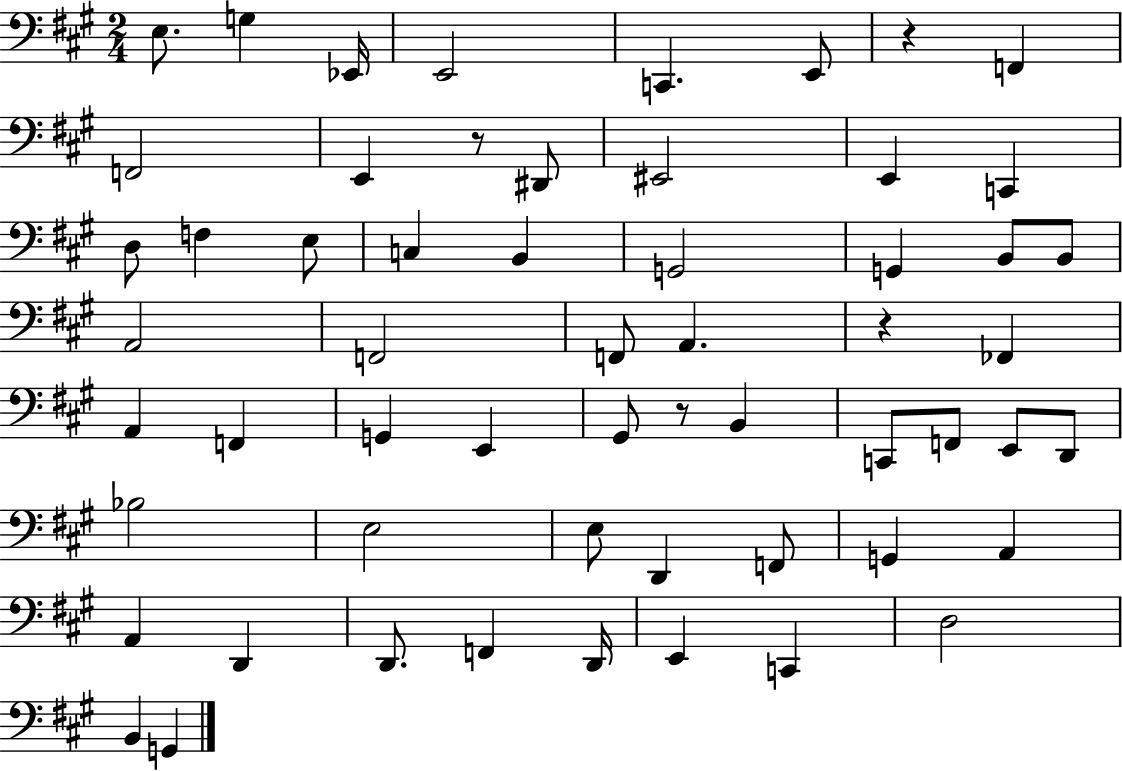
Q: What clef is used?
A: bass